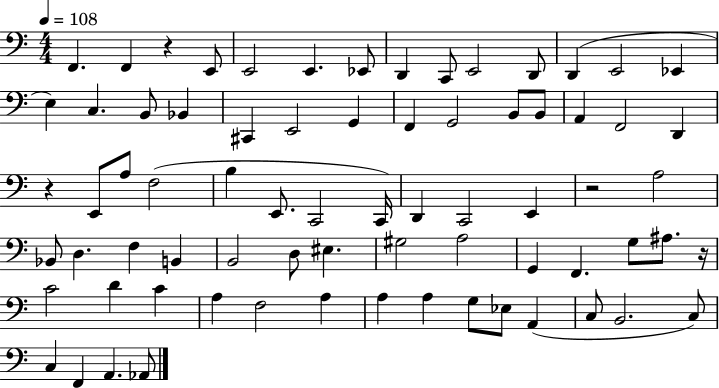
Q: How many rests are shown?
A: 4